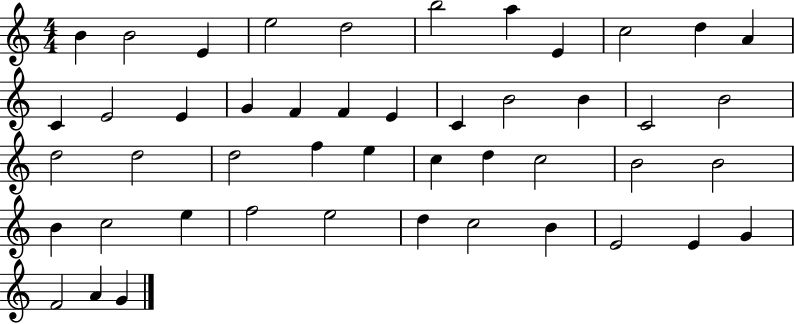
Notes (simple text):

B4/q B4/h E4/q E5/h D5/h B5/h A5/q E4/q C5/h D5/q A4/q C4/q E4/h E4/q G4/q F4/q F4/q E4/q C4/q B4/h B4/q C4/h B4/h D5/h D5/h D5/h F5/q E5/q C5/q D5/q C5/h B4/h B4/h B4/q C5/h E5/q F5/h E5/h D5/q C5/h B4/q E4/h E4/q G4/q F4/h A4/q G4/q